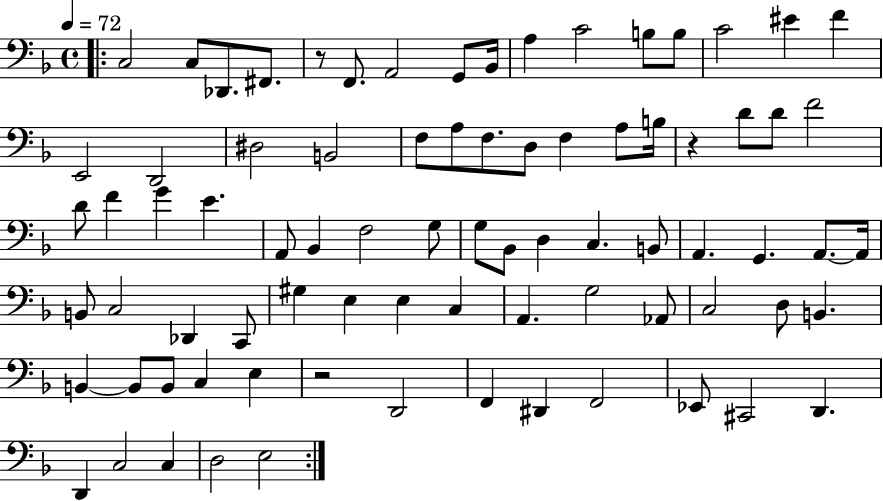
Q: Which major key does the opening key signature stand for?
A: F major